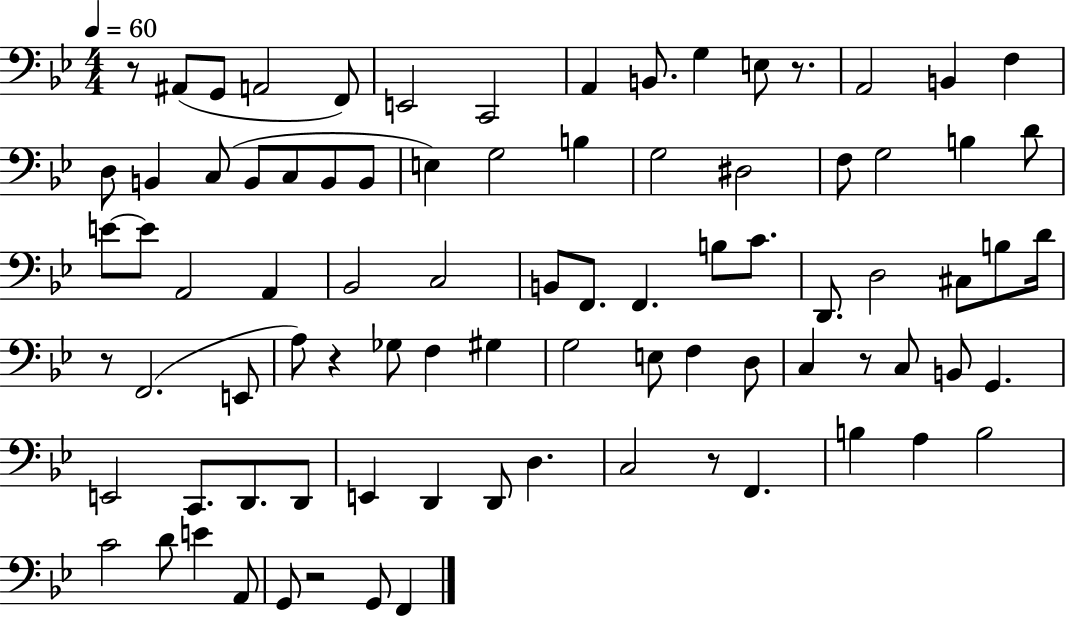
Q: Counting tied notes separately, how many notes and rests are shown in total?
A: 86